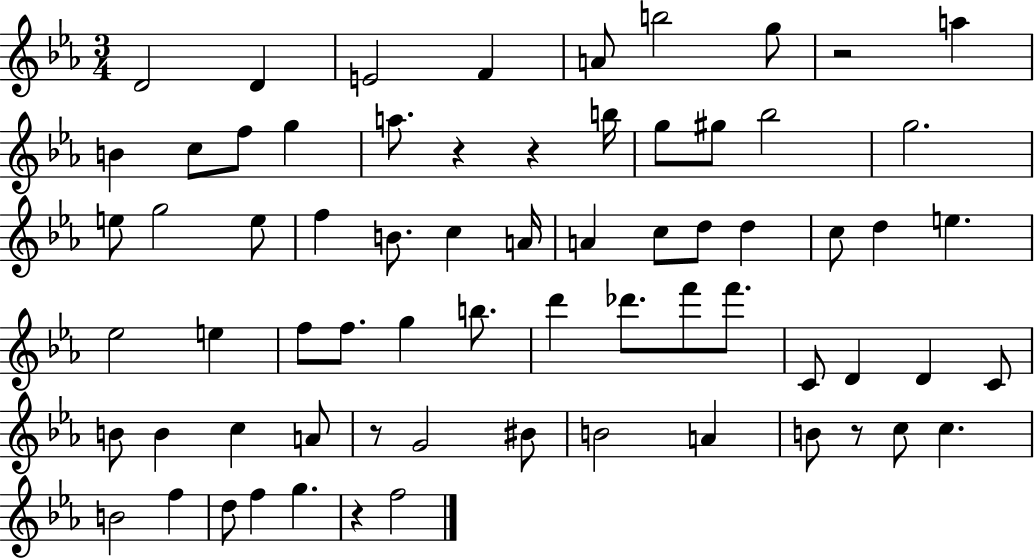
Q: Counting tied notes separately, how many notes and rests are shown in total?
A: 69